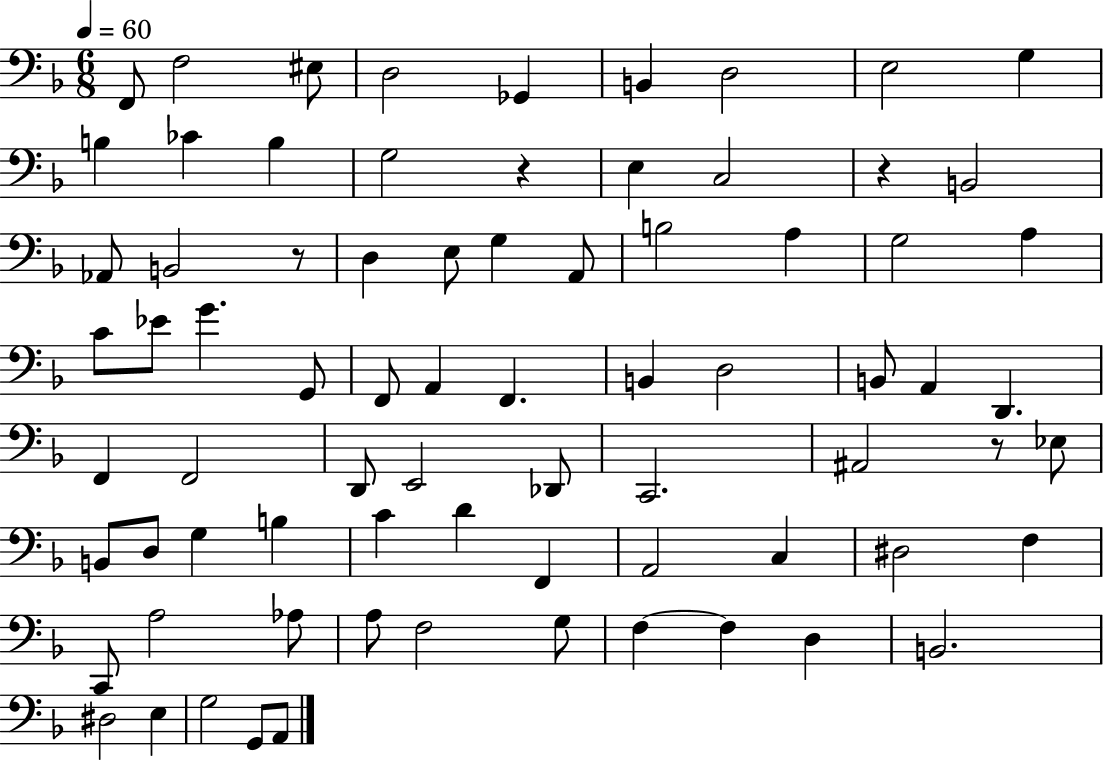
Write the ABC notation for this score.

X:1
T:
M:6/8
L:1/8
Q:1/4=60
K:F clef=bass
F,, F,4 ^E, | D,4 _G,,2 | =B,,2 D,4 | E,4 G,2 |
=B,2 _C2 =B,2 | G,4 z2 | E,2 C,4 | z2 =B,,4 |
_A,, =B,,4 z | D,2 E, G,2 A,, | =B,4 A,2 | G,4 A,2 |
C _E G3 G,, | F,, A,,2 F,,3 | =B,,2 D,4 | =B,, A,,2 D,,3 |
F,,2 F,,4 | D,, E,,4 _D,, | C,,6 | ^A,,4 z _E, |
=B,, D, G,2 =B,2 | C2 D2 F,,2 | A,,4 C,2 | ^D,4 F,2 |
C,, A,4 _A, | A, F,4 G, | F,2- F,2 D,2 | =B,,6 |
^D,4 E,2 | G,4 G,, A,, |]